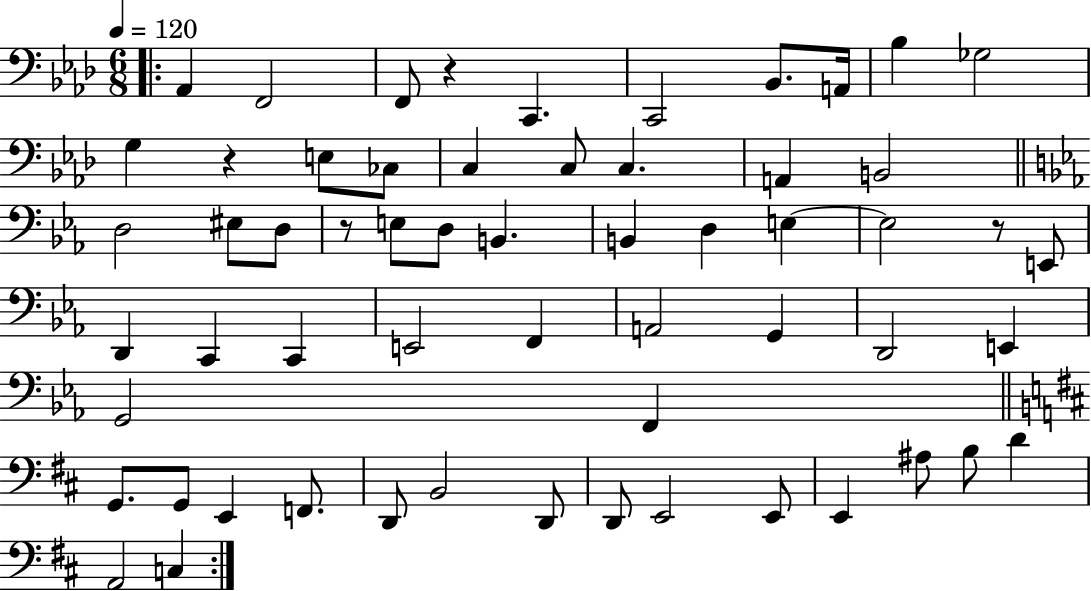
Ab2/q F2/h F2/e R/q C2/q. C2/h Bb2/e. A2/s Bb3/q Gb3/h G3/q R/q E3/e Cb3/e C3/q C3/e C3/q. A2/q B2/h D3/h E#3/e D3/e R/e E3/e D3/e B2/q. B2/q D3/q E3/q E3/h R/e E2/e D2/q C2/q C2/q E2/h F2/q A2/h G2/q D2/h E2/q G2/h F2/q G2/e. G2/e E2/q F2/e. D2/e B2/h D2/e D2/e E2/h E2/e E2/q A#3/e B3/e D4/q A2/h C3/q